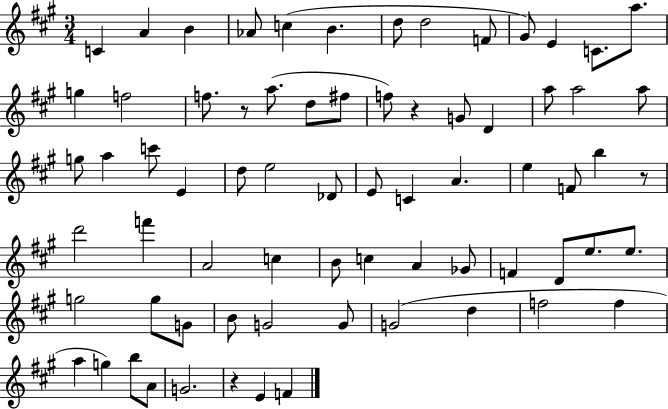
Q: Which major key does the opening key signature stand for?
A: A major